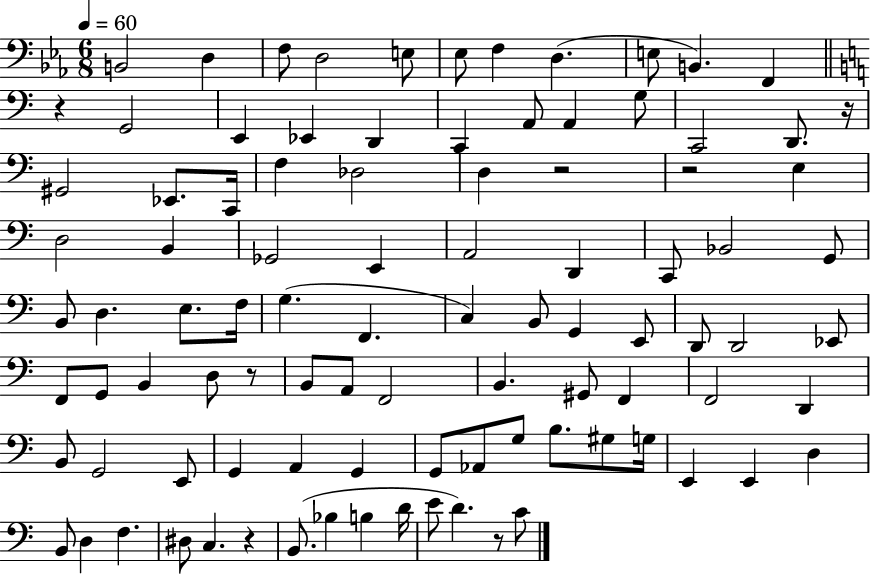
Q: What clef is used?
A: bass